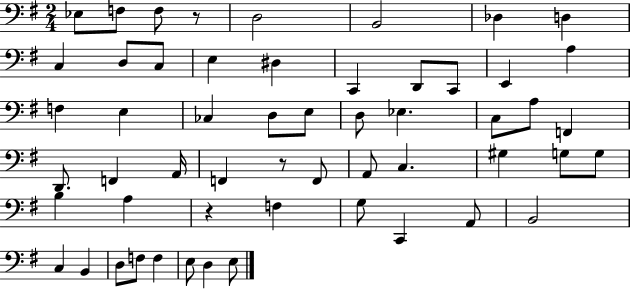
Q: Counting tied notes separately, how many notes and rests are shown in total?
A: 55